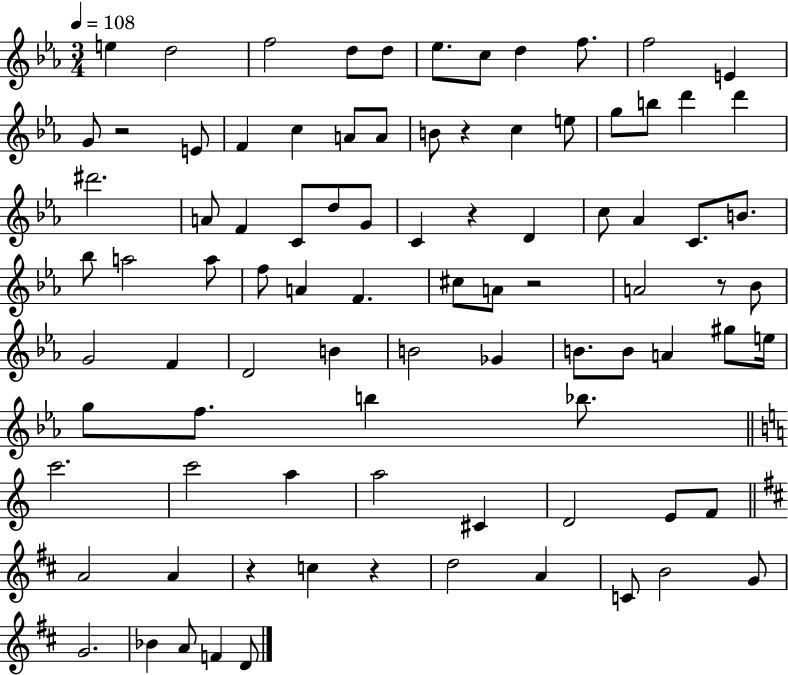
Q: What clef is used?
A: treble